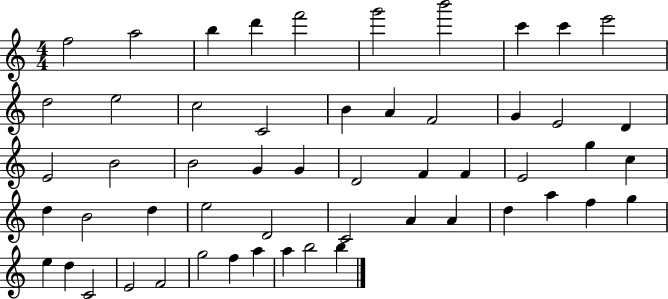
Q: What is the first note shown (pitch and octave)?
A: F5